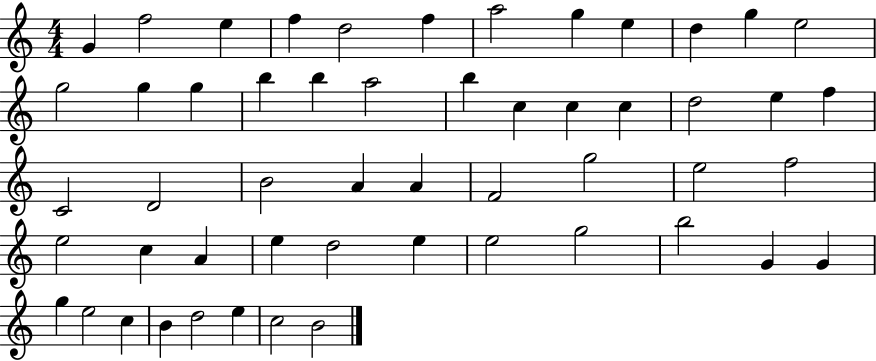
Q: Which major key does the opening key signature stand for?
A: C major